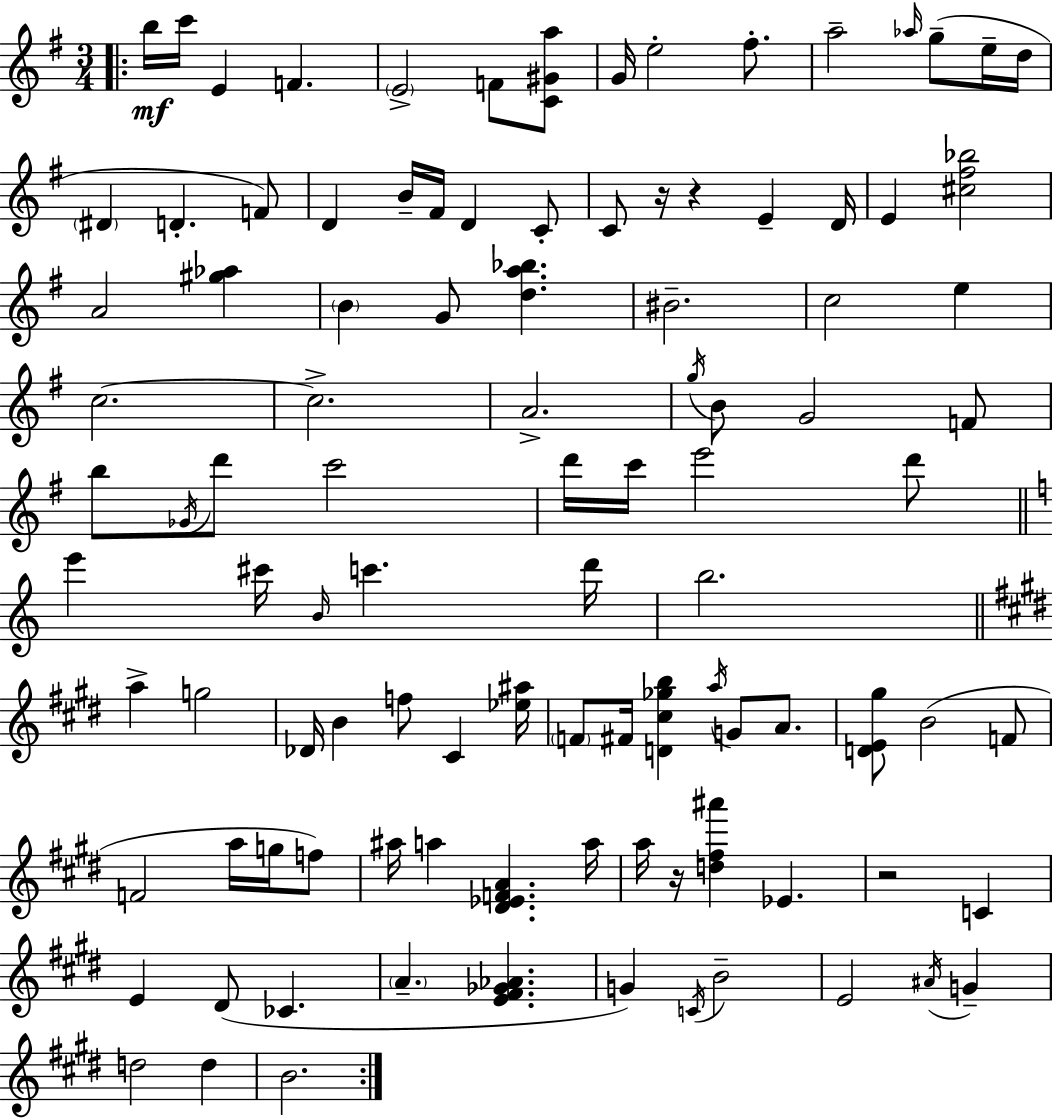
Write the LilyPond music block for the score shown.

{
  \clef treble
  \numericTimeSignature
  \time 3/4
  \key e \minor
  \repeat volta 2 { \bar ".|:" b''16\mf c'''16 e'4 f'4. | \parenthesize e'2-> f'8 <c' gis' a''>8 | g'16 e''2-. fis''8.-. | a''2-- \grace { aes''16 } g''8--( e''16-- d''16 | \break \parenthesize dis'4 d'4.-. f'8) | d'4 b'16-- fis'16 d'4 c'8-. | c'8 r16 r4 e'4-- d'16 | e'4 <cis'' fis'' bes''>2 | \break a'2 <gis'' aes''>4 | \parenthesize b'4 g'8 <d'' a'' bes''>4. | bis'2.-- | c''2 e''4 | \break c''2.~ | c''2.-> | a'2.-> | \acciaccatura { g''16 } b'8 g'2 f'8 | \break b''8 \acciaccatura { ges'16 } d'''8 c'''2 | d'''16 c'''16 e'''2 d'''8 | \bar "||" \break \key c \major e'''4 cis'''16 \grace { b'16 } c'''4. d'''16 | b''2. | \bar "||" \break \key e \major a''4-> g''2 | des'16 b'4 f''8 cis'4 <ees'' ais''>16 | \parenthesize f'8 fis'16 <d' cis'' ges'' b''>4 \acciaccatura { a''16 } g'8 a'8. | <d' e' gis''>8 b'2( f'8 | \break f'2 a''16 g''16 f''8) | ais''16 a''4 <dis' ees' f' a'>4. a''16 | a''16 r16 <d'' fis'' ais'''>4 ees'4. | r2 c'4 | \break e'4 dis'8( ces'4. | \parenthesize a'4.-- <e' fis' ges' aes'>4. | g'4) \acciaccatura { c'16 } b'2-- | e'2 \acciaccatura { ais'16 } g'4-- | \break d''2 d''4 | b'2. | }
}